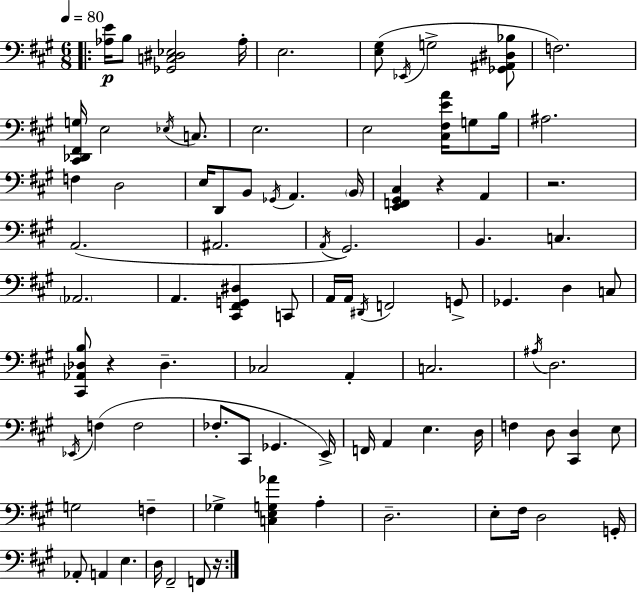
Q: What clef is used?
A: bass